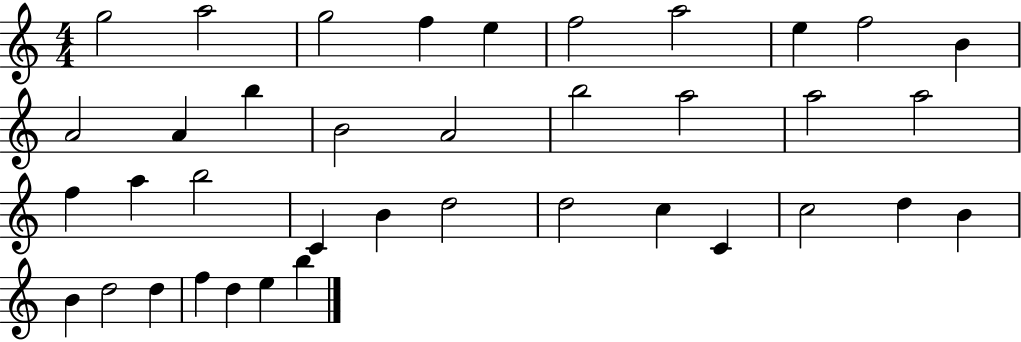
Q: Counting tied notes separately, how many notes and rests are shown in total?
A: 38